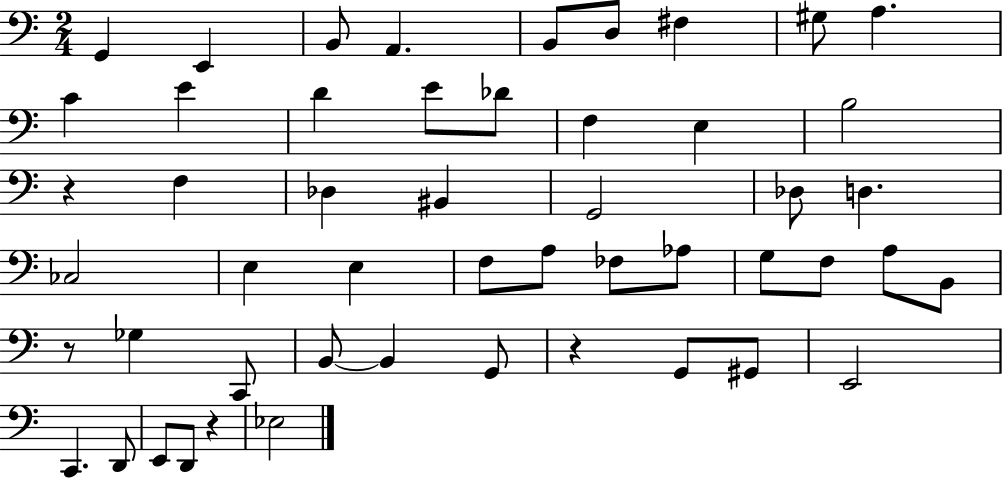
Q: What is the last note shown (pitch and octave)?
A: Eb3